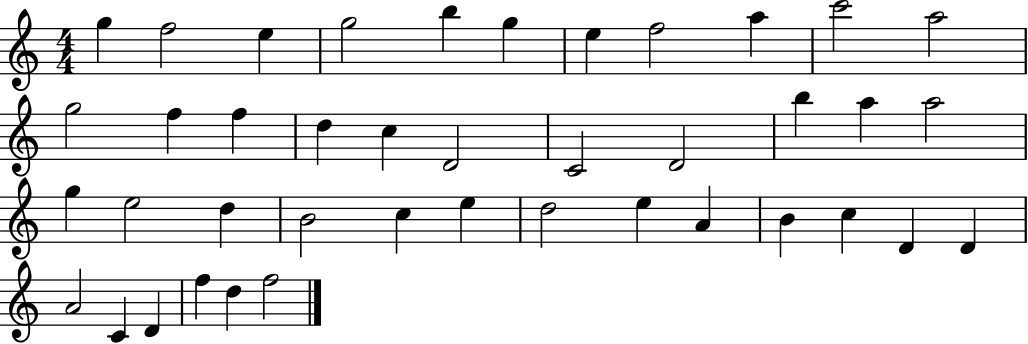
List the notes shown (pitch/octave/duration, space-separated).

G5/q F5/h E5/q G5/h B5/q G5/q E5/q F5/h A5/q C6/h A5/h G5/h F5/q F5/q D5/q C5/q D4/h C4/h D4/h B5/q A5/q A5/h G5/q E5/h D5/q B4/h C5/q E5/q D5/h E5/q A4/q B4/q C5/q D4/q D4/q A4/h C4/q D4/q F5/q D5/q F5/h